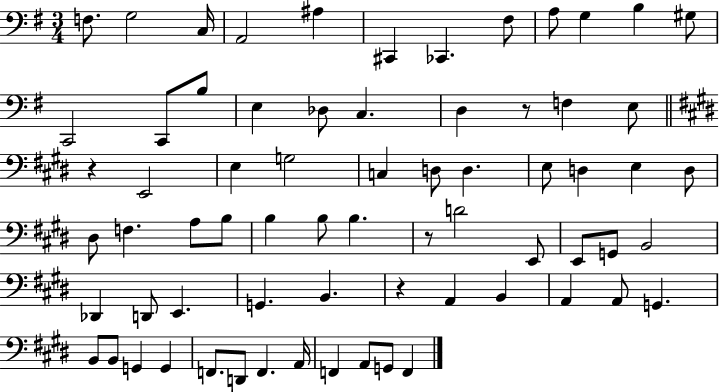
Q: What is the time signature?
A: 3/4